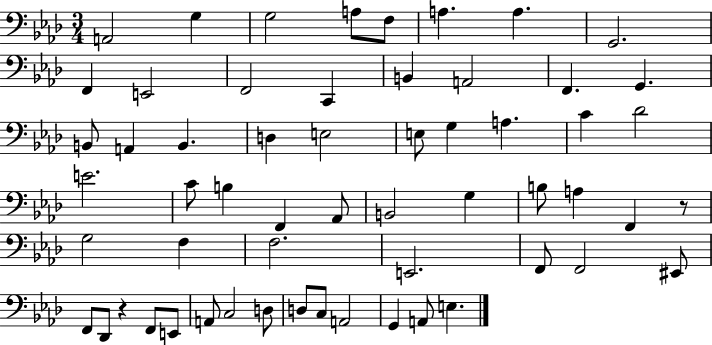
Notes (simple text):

A2/h G3/q G3/h A3/e F3/e A3/q. A3/q. G2/h. F2/q E2/h F2/h C2/q B2/q A2/h F2/q. G2/q. B2/e A2/q B2/q. D3/q E3/h E3/e G3/q A3/q. C4/q Db4/h E4/h. C4/e B3/q F2/q Ab2/e B2/h G3/q B3/e A3/q F2/q R/e G3/h F3/q F3/h. E2/h. F2/e F2/h E#2/e F2/e Db2/e R/q F2/e E2/e A2/e C3/h D3/e D3/e C3/e A2/h G2/q A2/e E3/q.